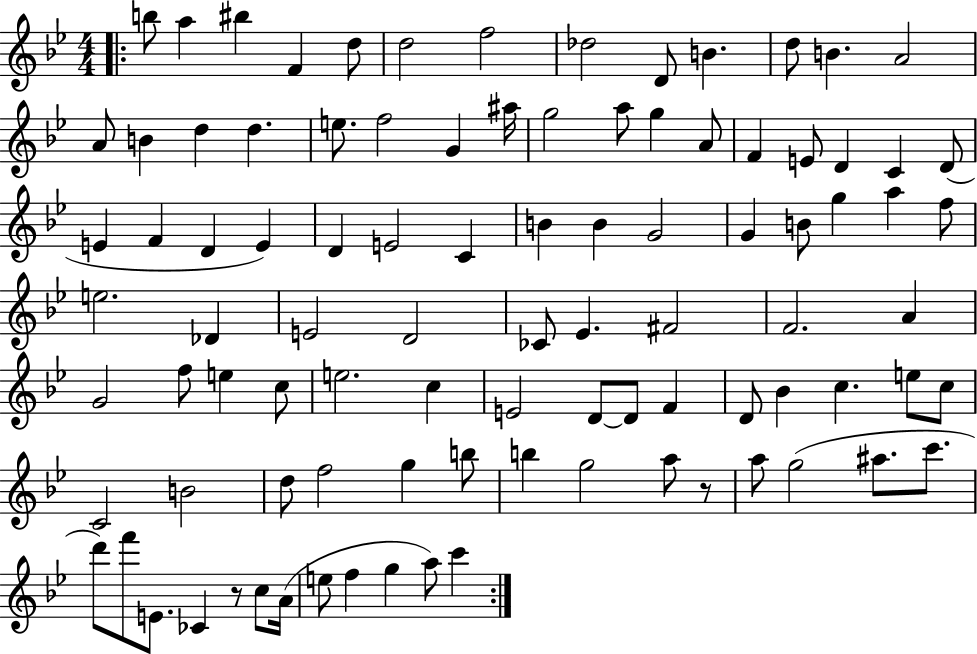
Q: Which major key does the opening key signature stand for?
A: Bb major